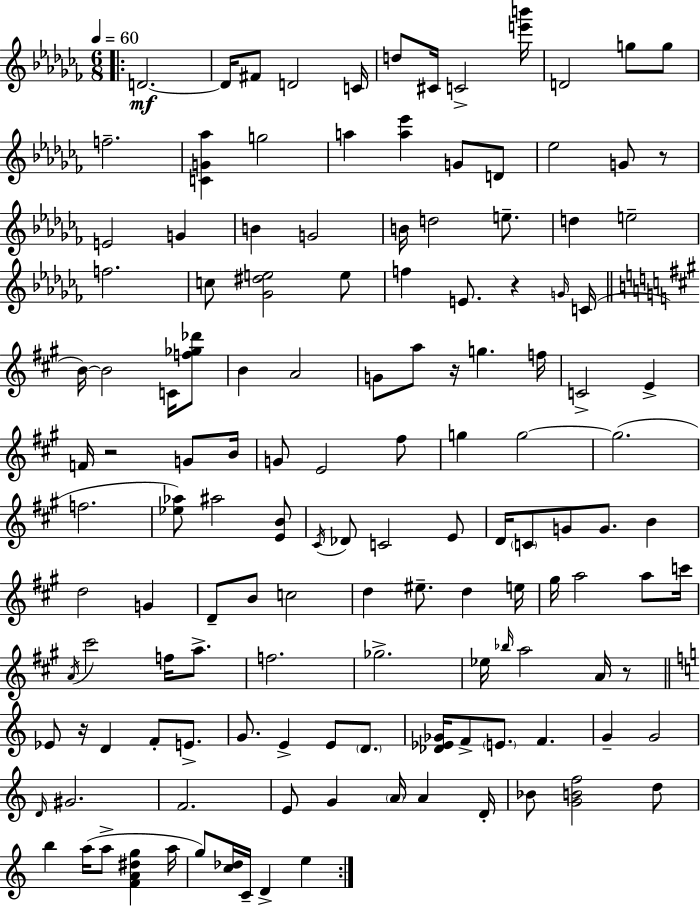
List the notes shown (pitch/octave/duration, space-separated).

D4/h. D4/s F#4/e D4/h C4/s D5/e C#4/s C4/h [E6,B6]/s D4/h G5/e G5/e F5/h. [C4,G4,Ab5]/q G5/h A5/q [A5,Eb6]/q G4/e D4/e Eb5/h G4/e R/e E4/h G4/q B4/q G4/h B4/s D5/h E5/e. D5/q E5/h F5/h. C5/e [Gb4,D#5,E5]/h E5/e F5/q E4/e. R/q {G4/s} C4/s B4/s B4/h C4/s [F5,Gb5,Db6]/e B4/q A4/h G4/e A5/e R/s G5/q. F5/s C4/h E4/q F4/s R/h G4/e B4/s G4/e E4/h F#5/e G5/q G5/h G5/h. F5/h. [Eb5,Ab5]/e A#5/h [E4,B4]/e {C#4/s} Db4/e C4/h E4/e D4/s C4/e G4/e G4/e. B4/q D5/h G4/q D4/e B4/e C5/h D5/q E#5/e. D5/q E5/s G#5/s A5/h A5/e C6/s {A4/s} C#6/h F5/s A5/e. F5/h. Gb5/h. Eb5/s {Bb5/s} A5/h A4/s R/e Eb4/e R/s D4/q F4/e E4/e. G4/e. E4/q E4/e D4/e. [Db4,Eb4,Gb4]/s F4/e E4/e. F4/q. G4/q G4/h {D4/s} G#4/h. F4/h. E4/e G4/q A4/s A4/q D4/s Bb4/e [G4,B4,F5]/h D5/e B5/q A5/s A5/e [F4,A4,D#5,G5]/q A5/s G5/e [C5,Db5]/s C4/s D4/q E5/q